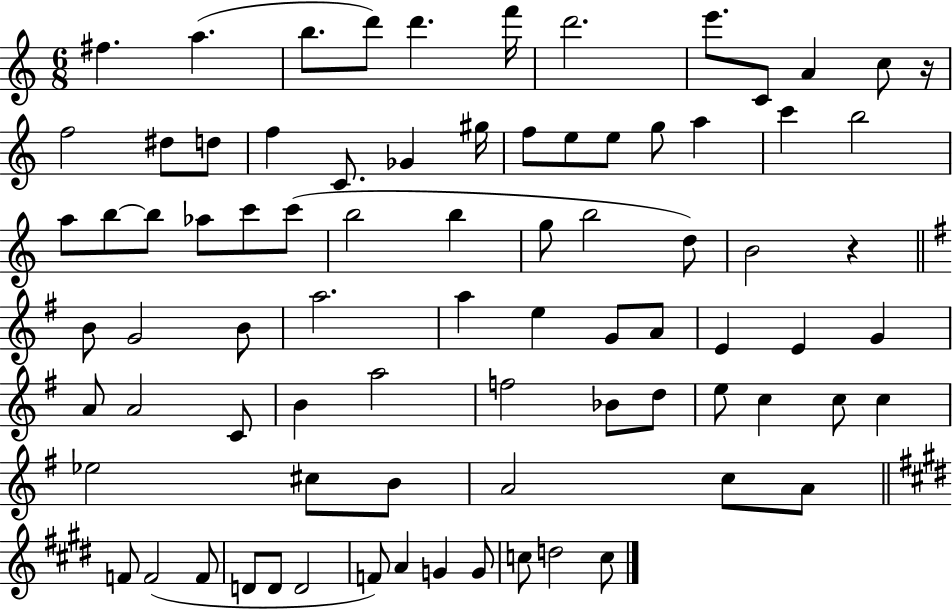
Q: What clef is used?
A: treble